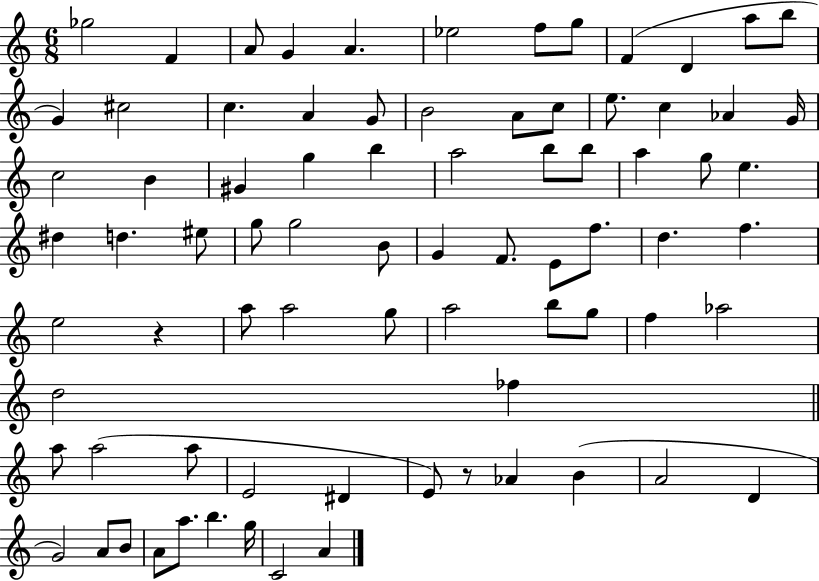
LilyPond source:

{
  \clef treble
  \numericTimeSignature
  \time 6/8
  \key c \major
  ges''2 f'4 | a'8 g'4 a'4. | ees''2 f''8 g''8 | f'4( d'4 a''8 b''8 | \break g'4) cis''2 | c''4. a'4 g'8 | b'2 a'8 c''8 | e''8. c''4 aes'4 g'16 | \break c''2 b'4 | gis'4 g''4 b''4 | a''2 b''8 b''8 | a''4 g''8 e''4. | \break dis''4 d''4. eis''8 | g''8 g''2 b'8 | g'4 f'8. e'8 f''8. | d''4. f''4. | \break e''2 r4 | a''8 a''2 g''8 | a''2 b''8 g''8 | f''4 aes''2 | \break d''2 fes''4 | \bar "||" \break \key a \minor a''8 a''2( a''8 | e'2 dis'4 | e'8) r8 aes'4 b'4( | a'2 d'4 | \break g'2) a'8 b'8 | a'8 a''8. b''4. g''16 | c'2 a'4 | \bar "|."
}